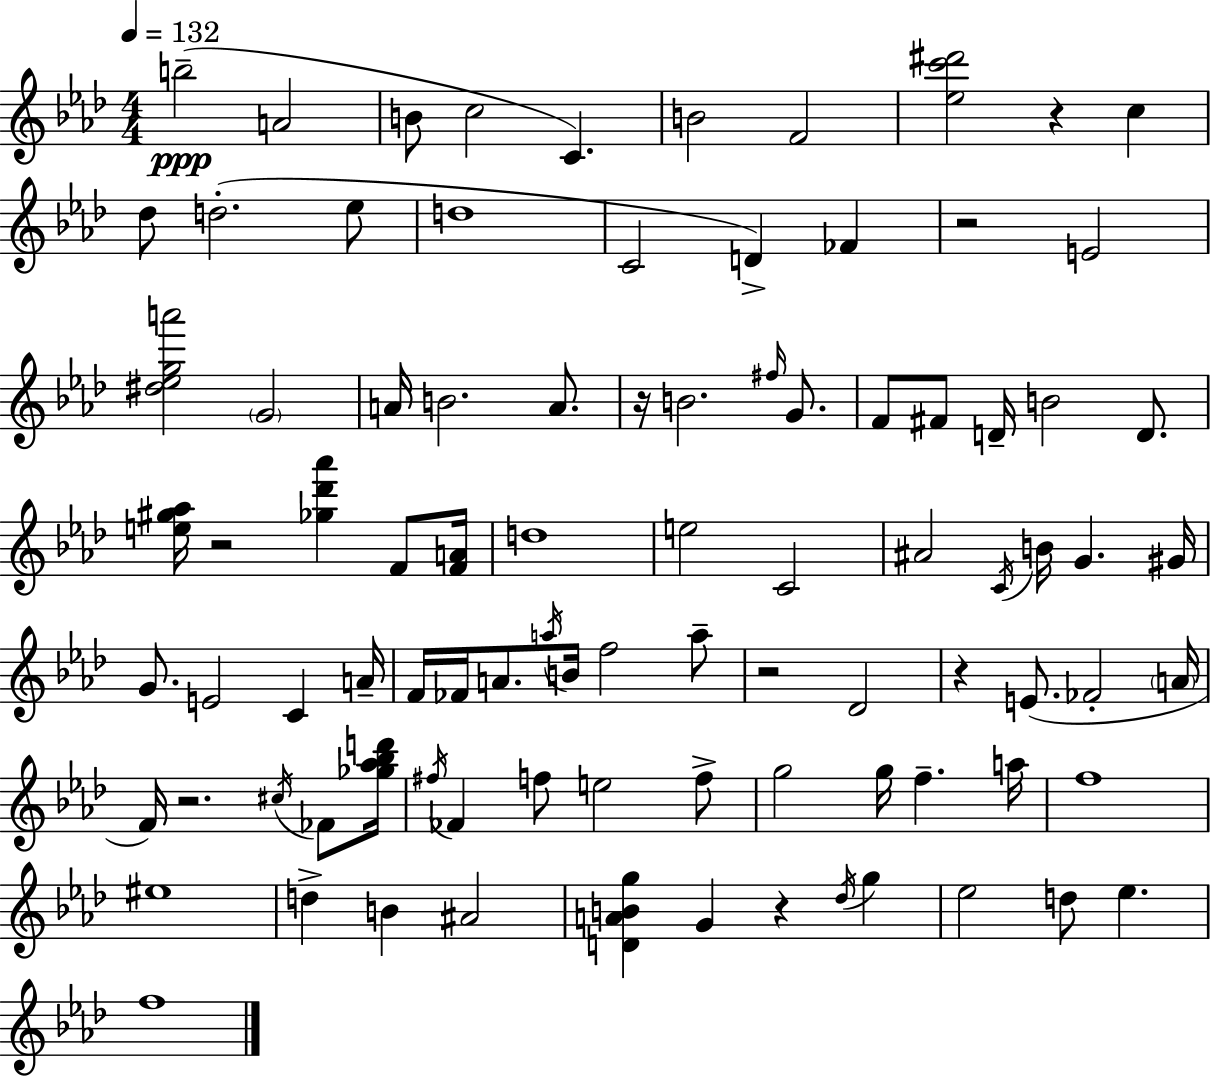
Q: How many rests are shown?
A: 8